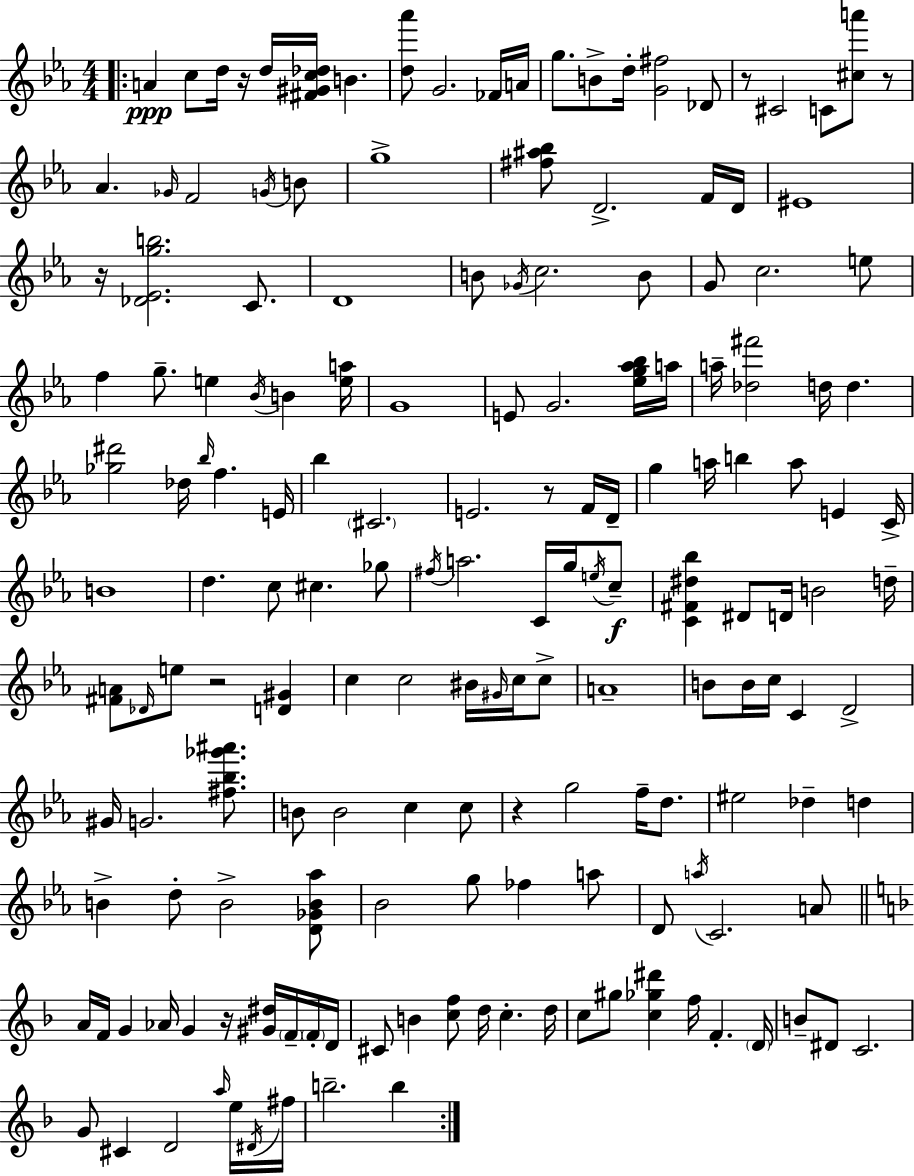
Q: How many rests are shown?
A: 8